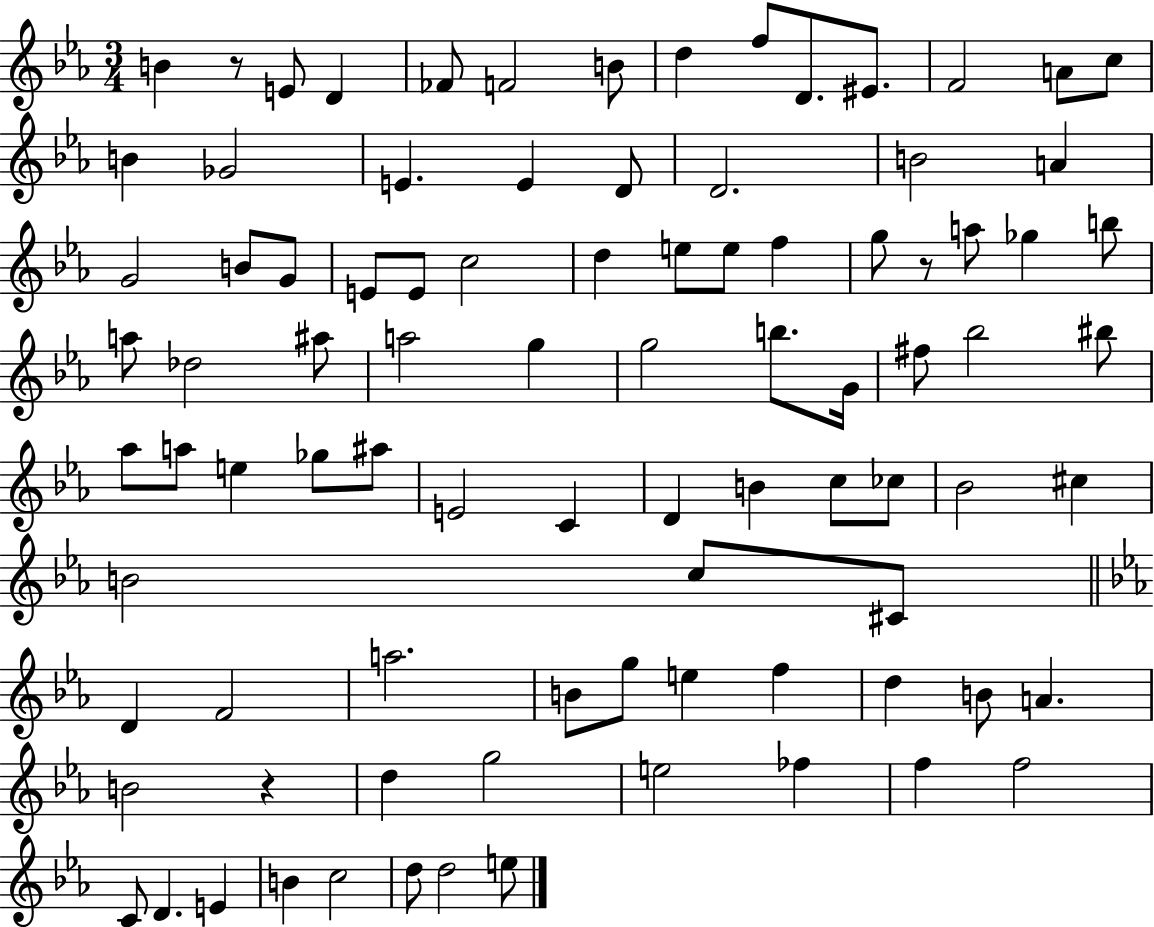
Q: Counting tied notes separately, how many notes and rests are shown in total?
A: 90